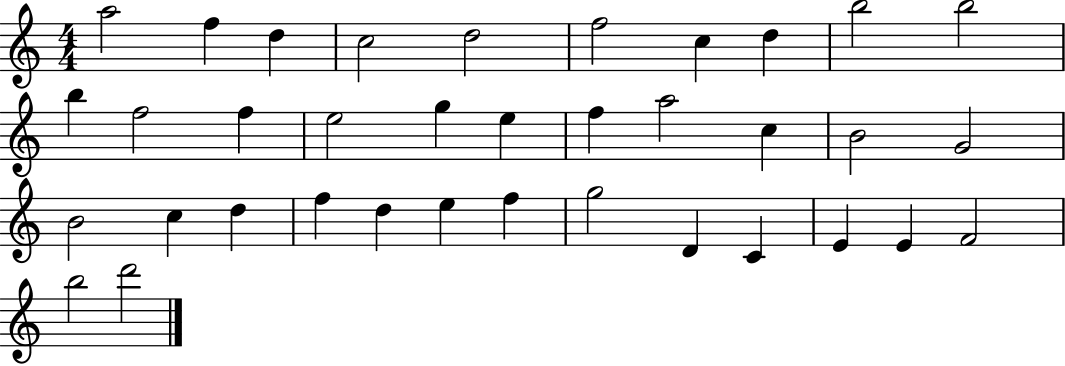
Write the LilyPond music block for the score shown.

{
  \clef treble
  \numericTimeSignature
  \time 4/4
  \key c \major
  a''2 f''4 d''4 | c''2 d''2 | f''2 c''4 d''4 | b''2 b''2 | \break b''4 f''2 f''4 | e''2 g''4 e''4 | f''4 a''2 c''4 | b'2 g'2 | \break b'2 c''4 d''4 | f''4 d''4 e''4 f''4 | g''2 d'4 c'4 | e'4 e'4 f'2 | \break b''2 d'''2 | \bar "|."
}